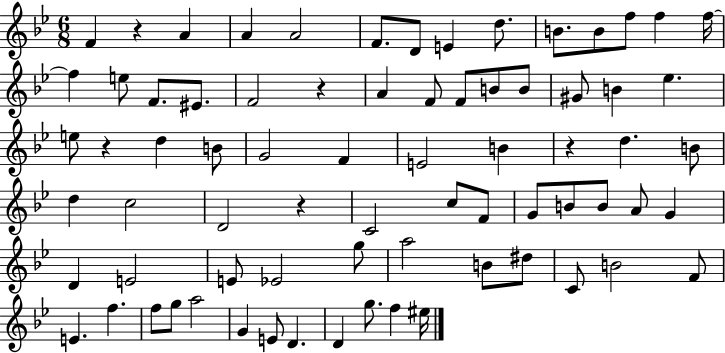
F4/q R/q A4/q A4/q A4/h F4/e. D4/e E4/q D5/e. B4/e. B4/e F5/e F5/q F5/s F5/q E5/e F4/e. E#4/e. F4/h R/q A4/q F4/e F4/e B4/e B4/e G#4/e B4/q Eb5/q. E5/e R/q D5/q B4/e G4/h F4/q E4/h B4/q R/q D5/q. B4/e D5/q C5/h D4/h R/q C4/h C5/e F4/e G4/e B4/e B4/e A4/e G4/q D4/q E4/h E4/e Eb4/h G5/e A5/h B4/e D#5/e C4/e B4/h F4/e E4/q. F5/q. F5/e G5/e A5/h G4/q E4/e D4/q. D4/q G5/e. F5/q E#5/s